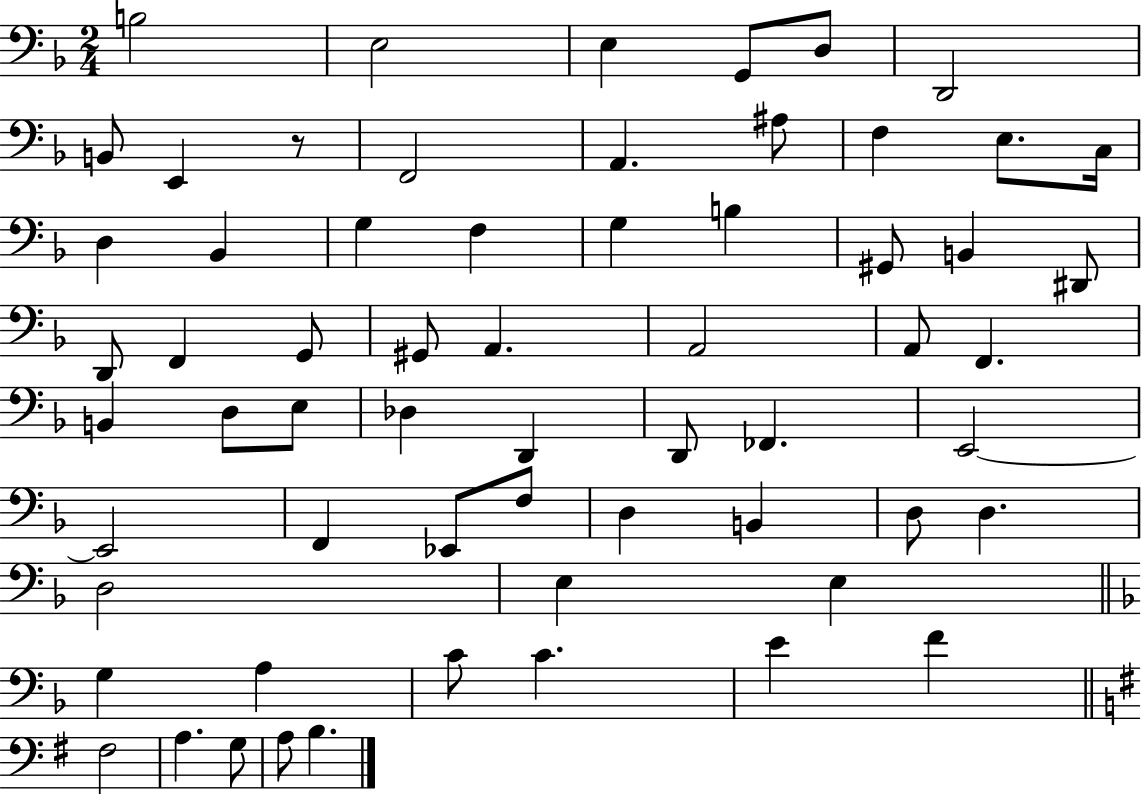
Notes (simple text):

B3/h E3/h E3/q G2/e D3/e D2/h B2/e E2/q R/e F2/h A2/q. A#3/e F3/q E3/e. C3/s D3/q Bb2/q G3/q F3/q G3/q B3/q G#2/e B2/q D#2/e D2/e F2/q G2/e G#2/e A2/q. A2/h A2/e F2/q. B2/q D3/e E3/e Db3/q D2/q D2/e Fb2/q. E2/h E2/h F2/q Eb2/e F3/e D3/q B2/q D3/e D3/q. D3/h E3/q E3/q G3/q A3/q C4/e C4/q. E4/q F4/q F#3/h A3/q. G3/e A3/e B3/q.